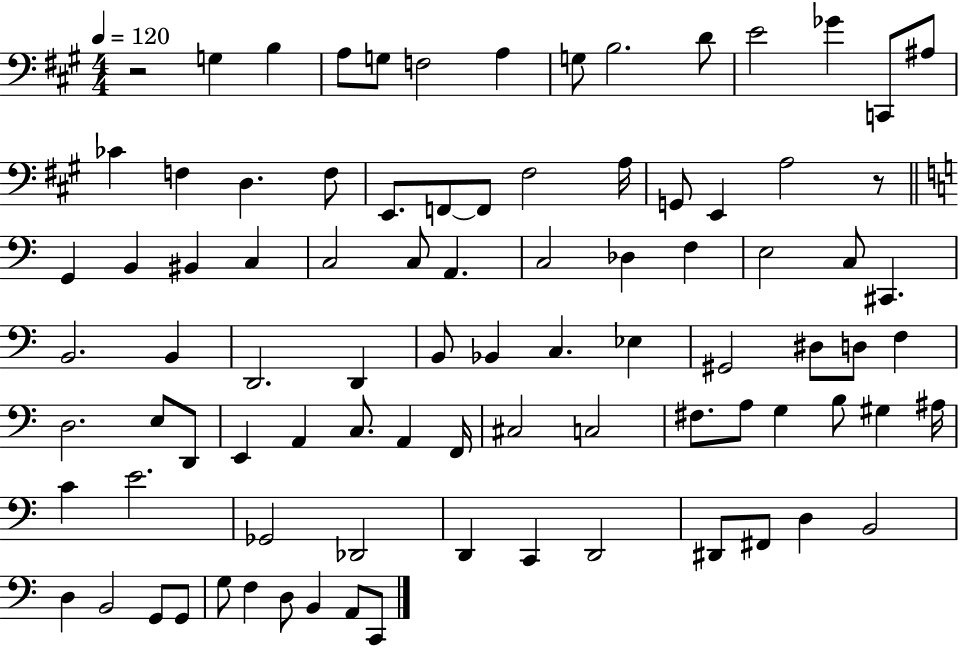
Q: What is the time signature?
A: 4/4